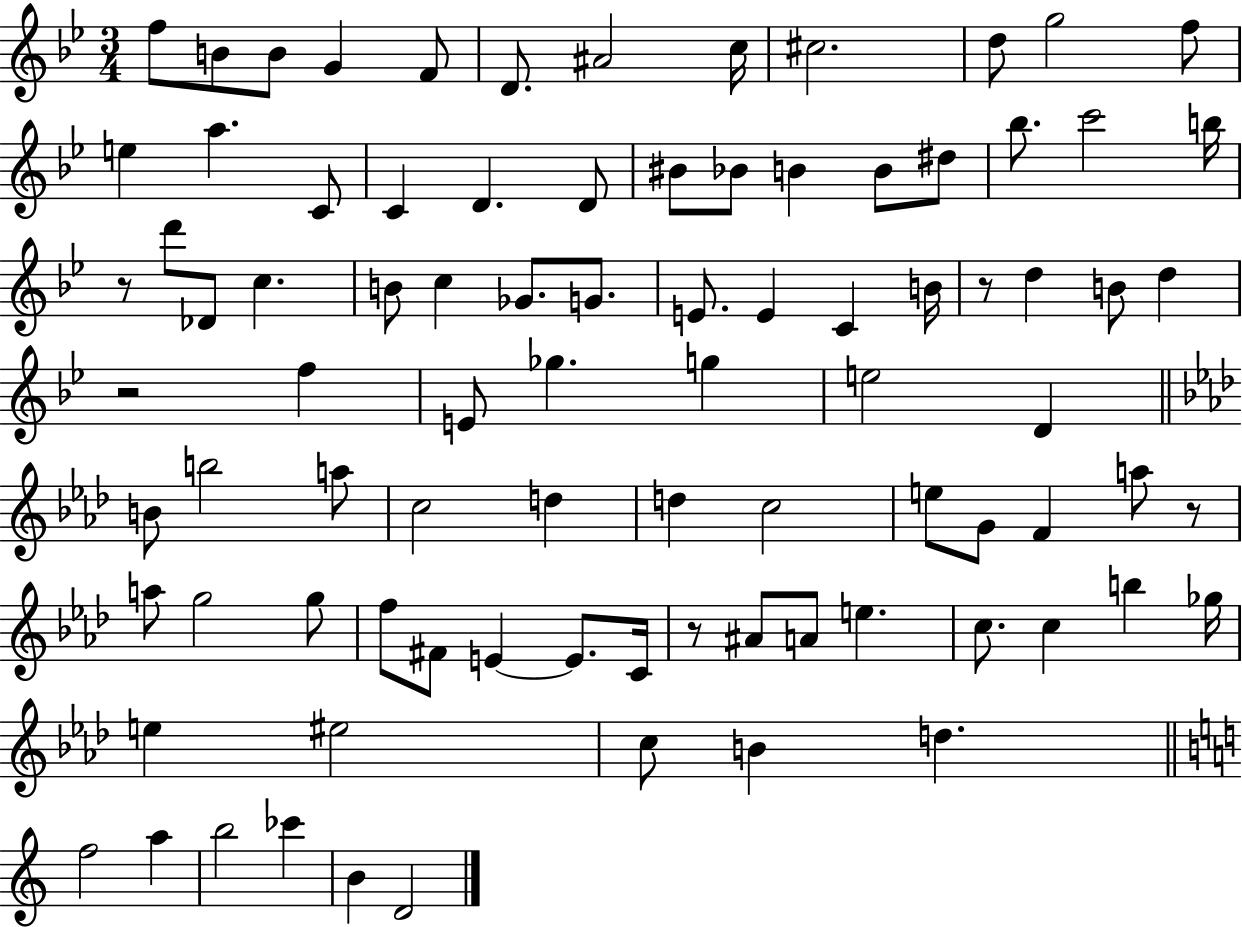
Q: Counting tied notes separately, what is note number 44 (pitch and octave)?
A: G5